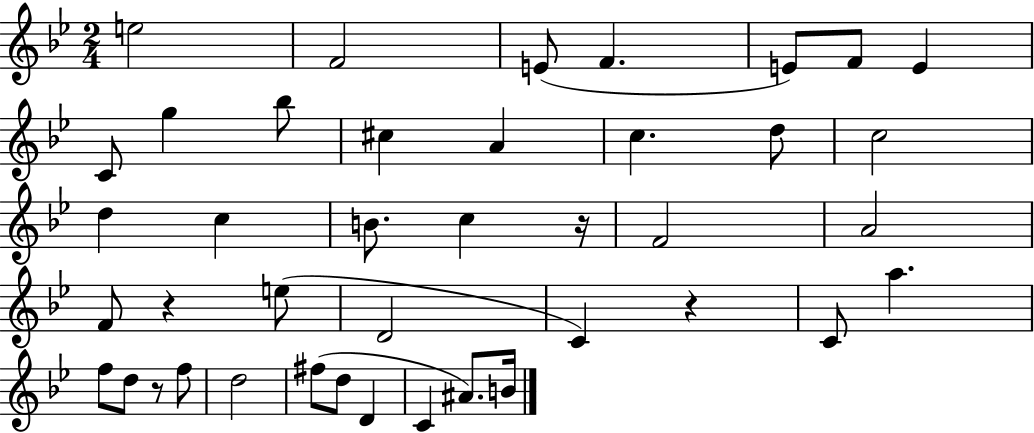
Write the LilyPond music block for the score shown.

{
  \clef treble
  \numericTimeSignature
  \time 2/4
  \key bes \major
  e''2 | f'2 | e'8( f'4. | e'8) f'8 e'4 | \break c'8 g''4 bes''8 | cis''4 a'4 | c''4. d''8 | c''2 | \break d''4 c''4 | b'8. c''4 r16 | f'2 | a'2 | \break f'8 r4 e''8( | d'2 | c'4) r4 | c'8 a''4. | \break f''8 d''8 r8 f''8 | d''2 | fis''8( d''8 d'4 | c'4 ais'8.) b'16 | \break \bar "|."
}